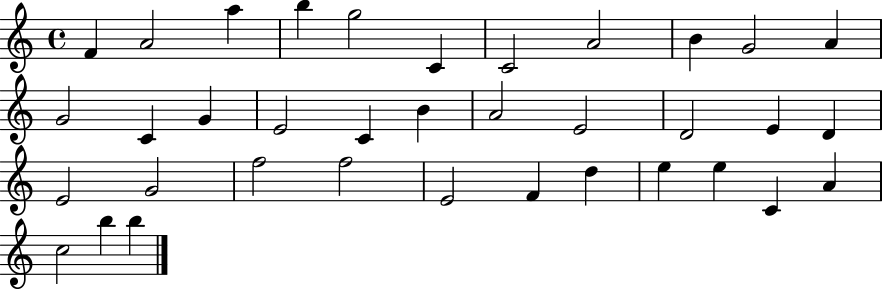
{
  \clef treble
  \time 4/4
  \defaultTimeSignature
  \key c \major
  f'4 a'2 a''4 | b''4 g''2 c'4 | c'2 a'2 | b'4 g'2 a'4 | \break g'2 c'4 g'4 | e'2 c'4 b'4 | a'2 e'2 | d'2 e'4 d'4 | \break e'2 g'2 | f''2 f''2 | e'2 f'4 d''4 | e''4 e''4 c'4 a'4 | \break c''2 b''4 b''4 | \bar "|."
}